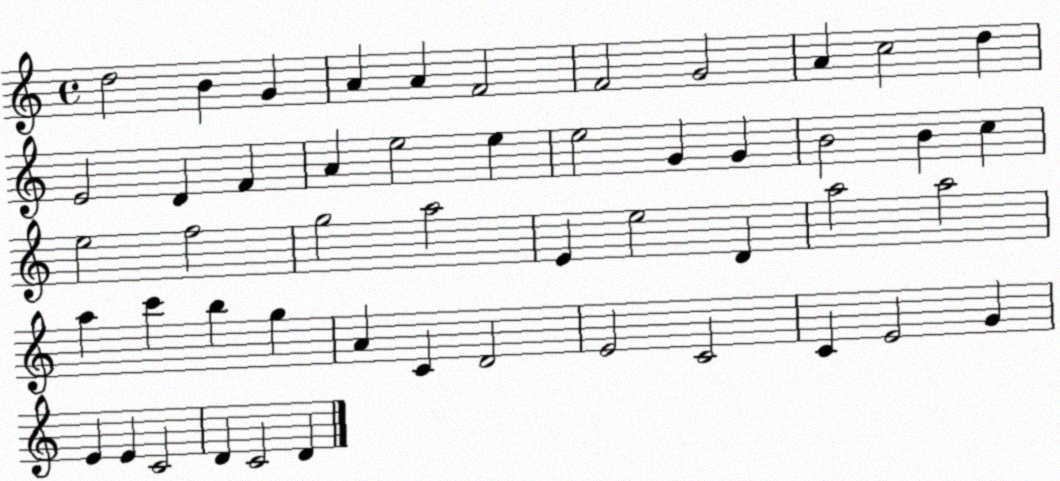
X:1
T:
M:C
L:1/8
K:C
d4 B2 G2 | A2 A2 F4 | F4 G4 | A2 c4 d2 |
E4 D2 F2 | A2 e4 e2 | e4 G2 G2 | B4 B2 c2 |
e4 f4 | g4 a4 | E2 e4 D2 | a4 a4 |
a2 c'2 b2 g2 | A2 C2 D4 | E4 C4 | C2 E4 G2 |
E2 E2 C4 | D2 C4 D2 |]